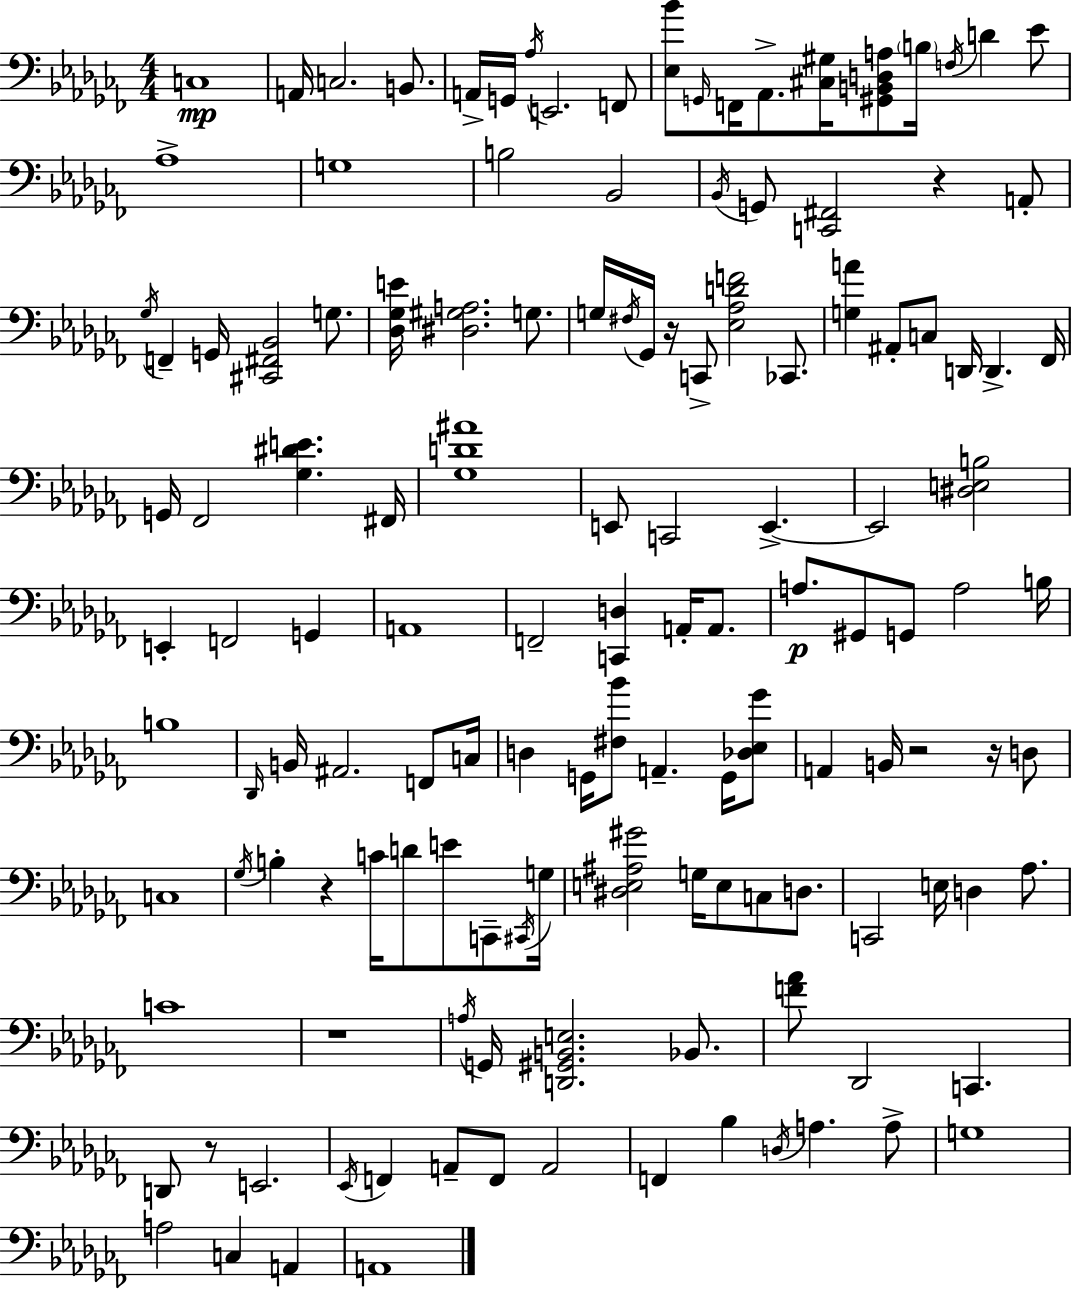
C3/w A2/s C3/h. B2/e. A2/s G2/s {Ab3/s} E2/h. F2/e [Eb3,Bb4]/e {G2/s} F2/s Ab2/e. [C#3,G#3]/s [G#2,B2,D3,A3]/e B3/s {F3/s} D4/q Eb4/e Ab3/w G3/w B3/h Bb2/h {Bb2/s} G2/e [C2,F#2]/h R/q A2/e {Gb3/s} F2/q G2/s [C#2,F#2,Bb2]/h G3/e. [Db3,Gb3,E4]/s [D#3,G#3,A3]/h. G3/e. G3/s {F#3/s} Gb2/s R/s C2/e [Eb3,Ab3,D4,F4]/h Cb2/e. [G3,A4]/q A#2/e C3/e D2/s D2/q. Fb2/s G2/s Fb2/h [Gb3,D#4,E4]/q. F#2/s [Gb3,D4,A#4]/w E2/e C2/h E2/q. E2/h [D#3,E3,B3]/h E2/q F2/h G2/q A2/w F2/h [C2,D3]/q A2/s A2/e. A3/e. G#2/e G2/e A3/h B3/s B3/w {Db2/s} B2/s A#2/h. F2/e C3/s D3/q G2/s [F#3,Bb4]/e A2/q. G2/s [Db3,Eb3,Gb4]/e A2/q B2/s R/h R/s D3/e C3/w {Gb3/s} B3/q R/q C4/s D4/e E4/e C2/e {C#2/s} G3/s [D#3,E3,A#3,G#4]/h G3/s E3/e C3/e D3/e. C2/h E3/s D3/q Ab3/e. C4/w R/w {A3/s} G2/s [D2,G#2,B2,E3]/h. Bb2/e. [F4,Ab4]/e Db2/h C2/q. D2/e R/e E2/h. {Eb2/s} F2/q A2/e F2/e A2/h F2/q Bb3/q {D3/s} A3/q. A3/e G3/w A3/h C3/q A2/q A2/w